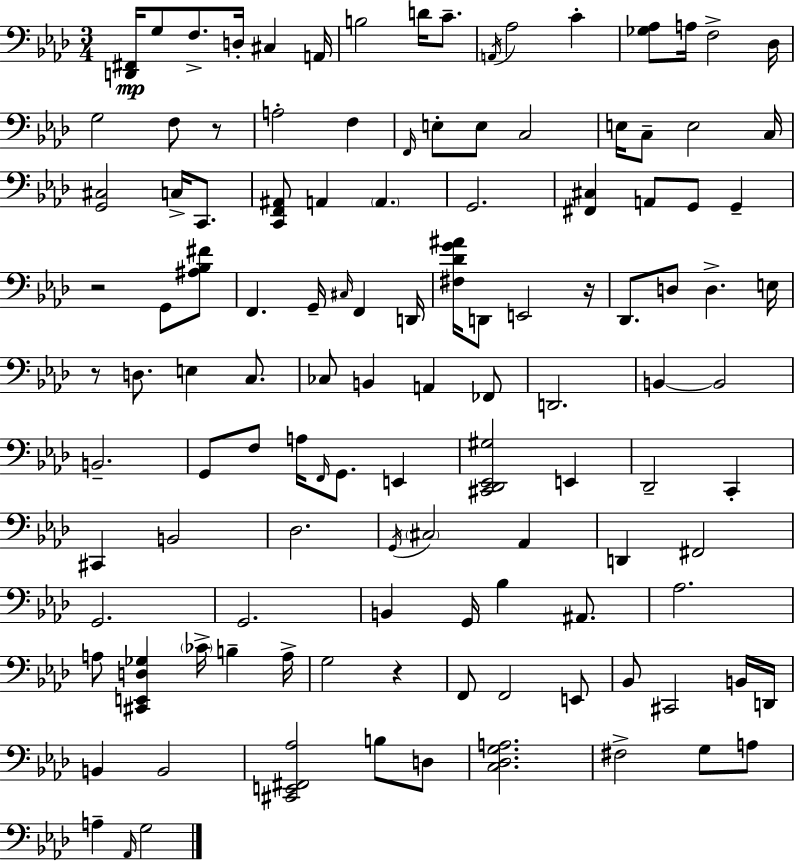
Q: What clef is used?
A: bass